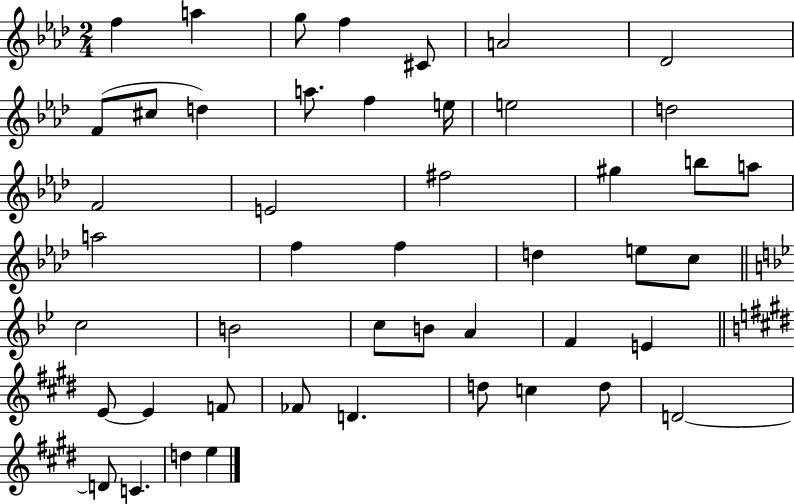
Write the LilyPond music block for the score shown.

{
  \clef treble
  \numericTimeSignature
  \time 2/4
  \key aes \major
  f''4 a''4 | g''8 f''4 cis'8 | a'2 | des'2 | \break f'8( cis''8 d''4) | a''8. f''4 e''16 | e''2 | d''2 | \break f'2 | e'2 | fis''2 | gis''4 b''8 a''8 | \break a''2 | f''4 f''4 | d''4 e''8 c''8 | \bar "||" \break \key bes \major c''2 | b'2 | c''8 b'8 a'4 | f'4 e'4 | \break \bar "||" \break \key e \major e'8~ e'4 f'8 | fes'8 d'4. | d''8 c''4 d''8 | d'2~ | \break d'8 c'4. | d''4 e''4 | \bar "|."
}